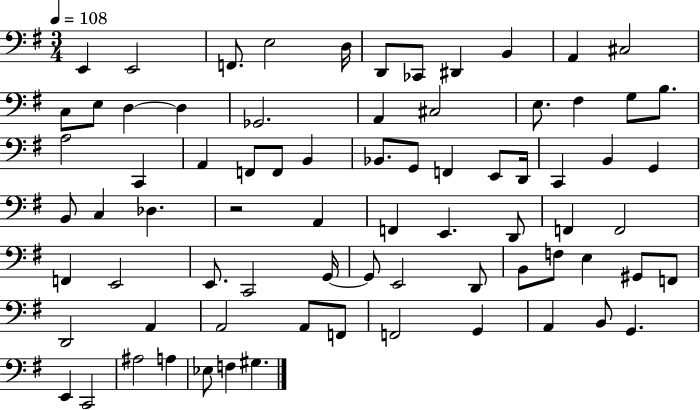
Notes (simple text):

E2/q E2/h F2/e. E3/h D3/s D2/e Cb2/e D#2/q B2/q A2/q C#3/h C3/e E3/e D3/q D3/q Gb2/h. A2/q C#3/h E3/e. F#3/q G3/e B3/e. A3/h C2/q A2/q F2/e F2/e B2/q Bb2/e. G2/e F2/q E2/e D2/s C2/q B2/q G2/q B2/e C3/q Db3/q. R/h A2/q F2/q E2/q. D2/e F2/q F2/h F2/q E2/h E2/e. C2/h G2/s G2/e E2/h D2/e B2/e F3/e E3/q G#2/e F2/e D2/h A2/q A2/h A2/e F2/e F2/h G2/q A2/q B2/e G2/q. E2/q C2/h A#3/h A3/q Eb3/e F3/q G#3/q.